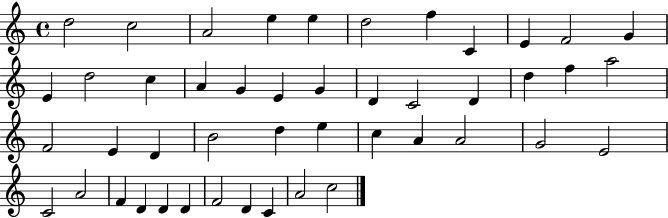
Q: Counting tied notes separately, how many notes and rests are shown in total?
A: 46